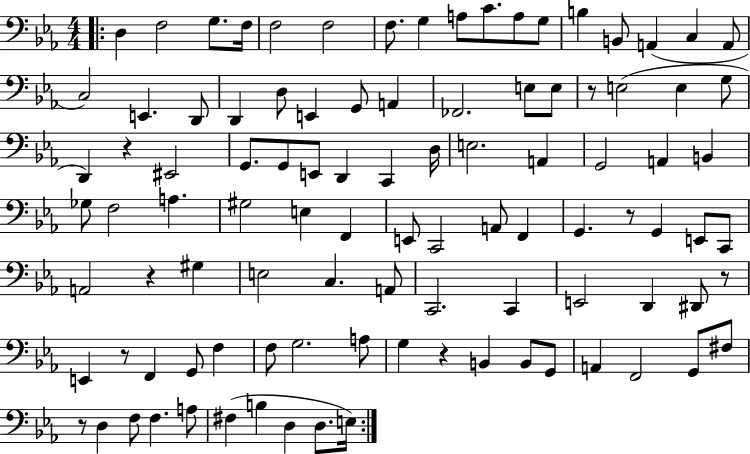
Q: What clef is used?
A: bass